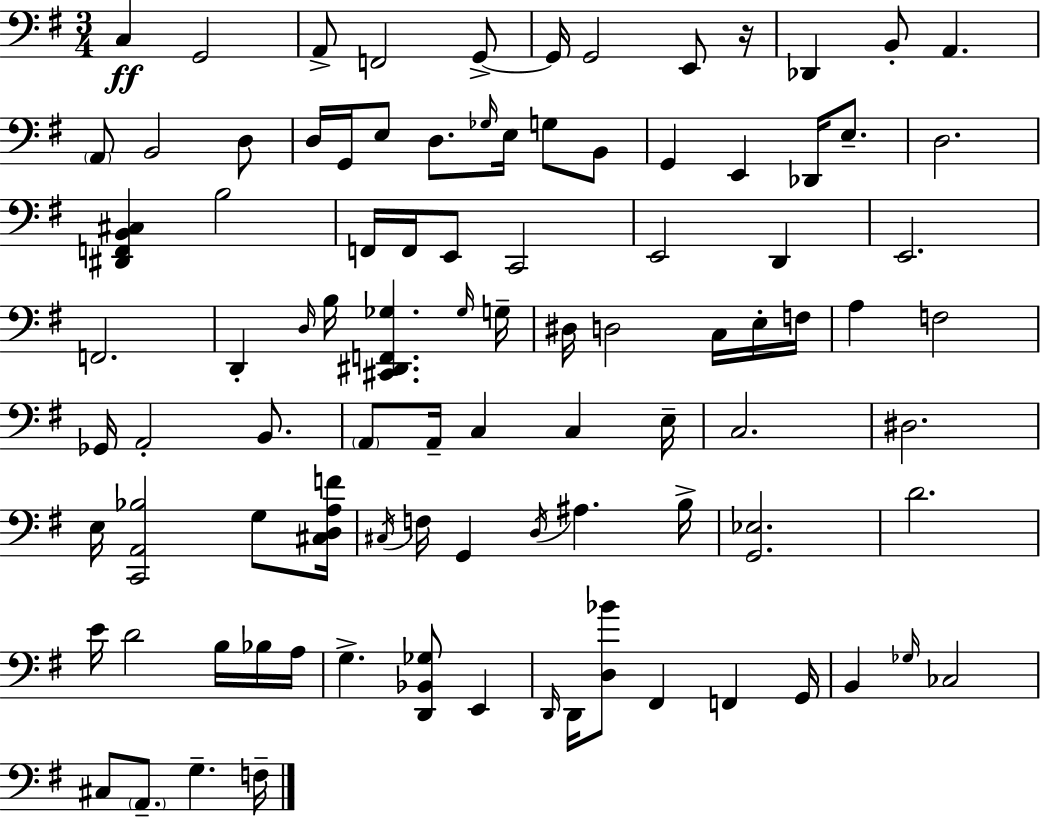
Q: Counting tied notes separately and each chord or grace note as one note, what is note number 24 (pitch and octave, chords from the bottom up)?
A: E2